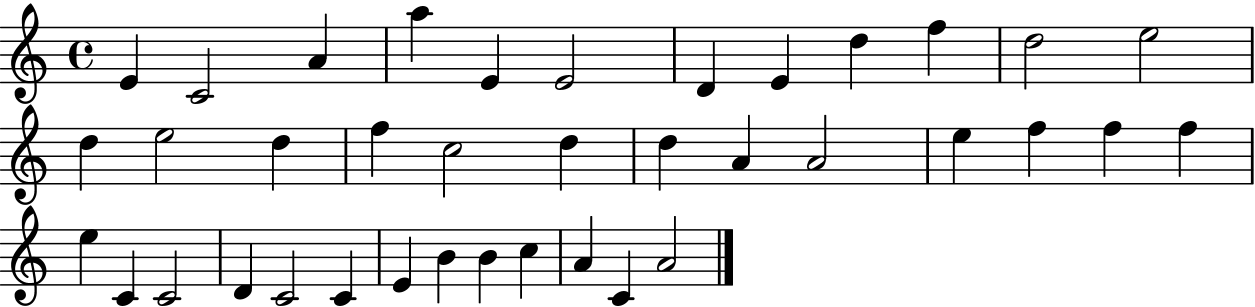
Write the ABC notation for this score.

X:1
T:
M:C
L:1/8
K:C
E2 C4 A2 | a2 E2 E4 | D2 E2 d2 f2 | d4 e4 |
d2 e4 d2 | f2 c4 d2 | d2 A2 A4 | e2 f2 f2 f2 |
e2 C2 C4 | D2 C4 C2 | E2 B2 B2 c2 | A2 C2 A4 |]